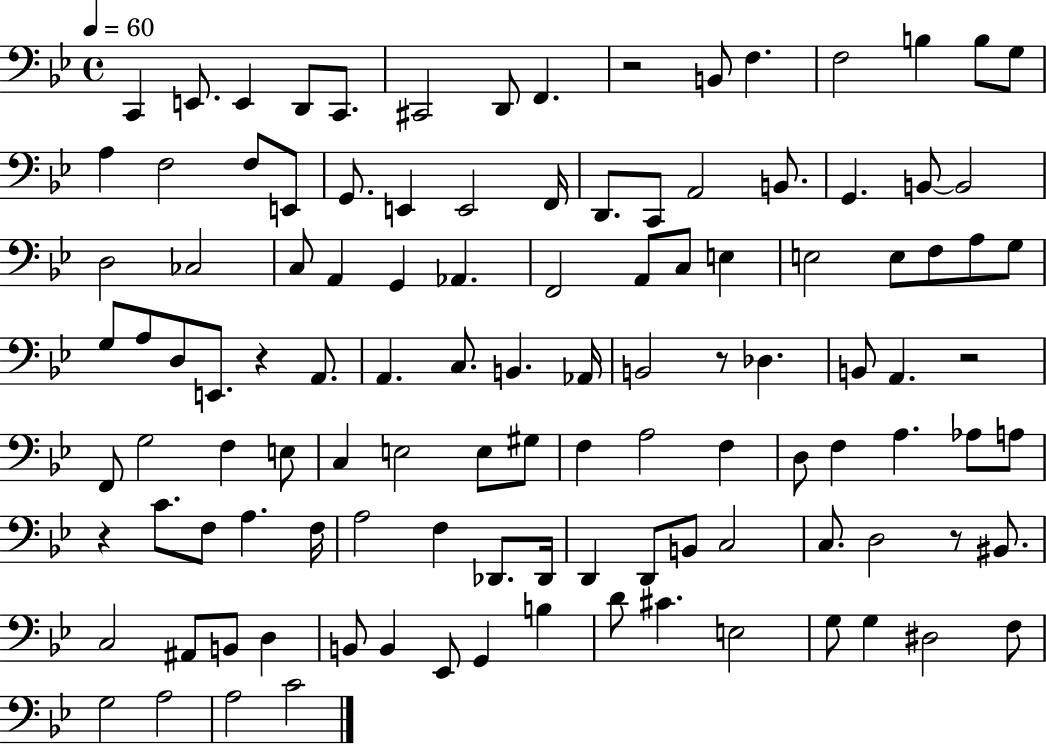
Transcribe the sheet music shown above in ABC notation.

X:1
T:
M:C
L:1/8
Q:1/4=60
K:Bb clef=bass
C,,2 =E,,3/2 =E,,2 D,, C,,3/2 | ^C,,4 D,, F,,3 | z4 =B,, F,3 | F,4 =B,2 =B, G, |
A,2 F,4 F, =E,, | G,,3/2 =E,,2 =E,,4 F,,/2 | D,,3/2 C,, A,,4 =B,,3/2 | G,,3 =B,,- =B,,4 |
D,4 _C,4 | C, A,,2 G,,2 _A,,3 | F,,4 A,, C, =E,2 | =E,4 =E, F, A, G, |
G, A, D, =E,,3/2 z2 A,,3/2 | A,,3 C,3/2 =B,,3 _A,,/2 | =B,,4 z _D,3 | =B,, A,,3 z4 |
F,, G,4 F,2 =E, | C,2 =E,4 =E, ^G, | F,2 A,4 F,2 | D, F,2 A,3 _A, =A, |
z2 C3/2 F, A,3 F,/2 | A,4 F,2 _D,,3/2 _D,,/2 | D,,2 D,, =B,, C,4 | C,3/2 D,4 z ^B,,3/2 |
C,4 ^A,, =B,, D,2 | =B,, =B,,2 E,, G,,2 =B,2 | D ^C3 =E,4 | G, G,2 ^D,4 F, |
G,4 A,4 | A,4 C4 |]